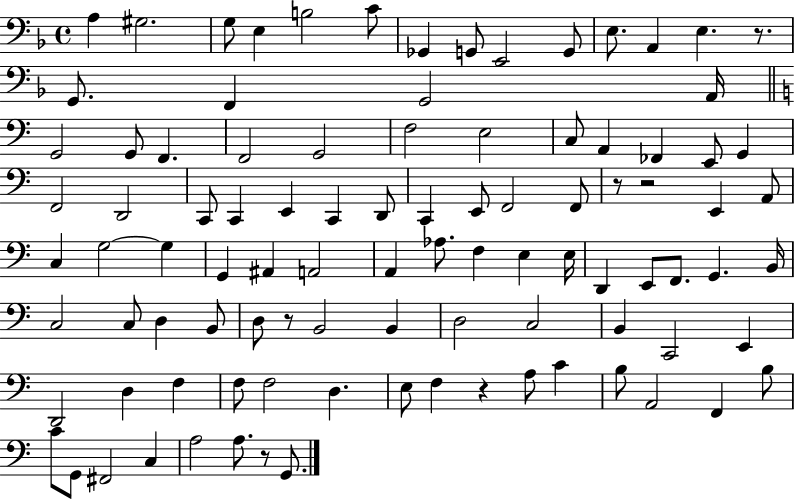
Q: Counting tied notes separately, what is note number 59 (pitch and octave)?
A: C3